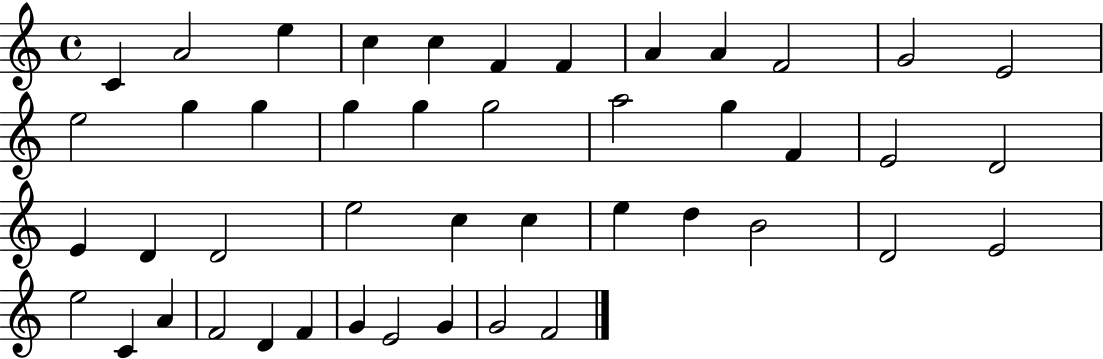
{
  \clef treble
  \time 4/4
  \defaultTimeSignature
  \key c \major
  c'4 a'2 e''4 | c''4 c''4 f'4 f'4 | a'4 a'4 f'2 | g'2 e'2 | \break e''2 g''4 g''4 | g''4 g''4 g''2 | a''2 g''4 f'4 | e'2 d'2 | \break e'4 d'4 d'2 | e''2 c''4 c''4 | e''4 d''4 b'2 | d'2 e'2 | \break e''2 c'4 a'4 | f'2 d'4 f'4 | g'4 e'2 g'4 | g'2 f'2 | \break \bar "|."
}